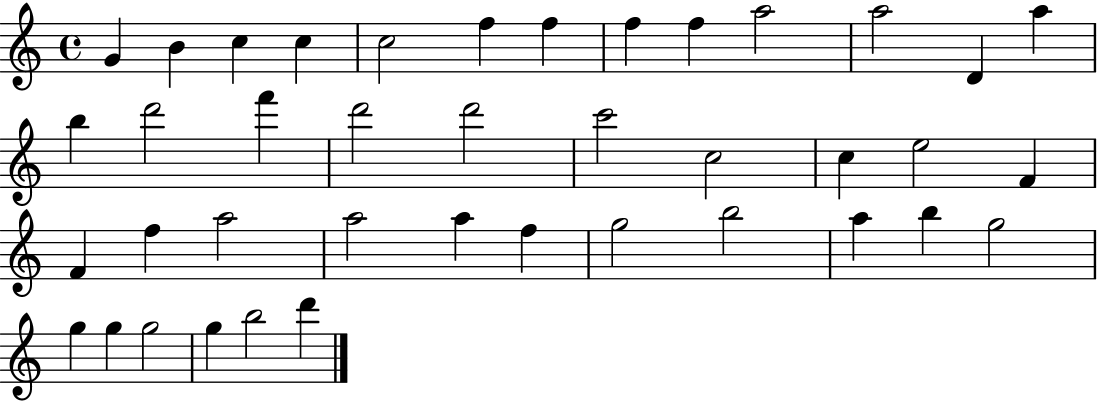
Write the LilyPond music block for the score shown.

{
  \clef treble
  \time 4/4
  \defaultTimeSignature
  \key c \major
  g'4 b'4 c''4 c''4 | c''2 f''4 f''4 | f''4 f''4 a''2 | a''2 d'4 a''4 | \break b''4 d'''2 f'''4 | d'''2 d'''2 | c'''2 c''2 | c''4 e''2 f'4 | \break f'4 f''4 a''2 | a''2 a''4 f''4 | g''2 b''2 | a''4 b''4 g''2 | \break g''4 g''4 g''2 | g''4 b''2 d'''4 | \bar "|."
}